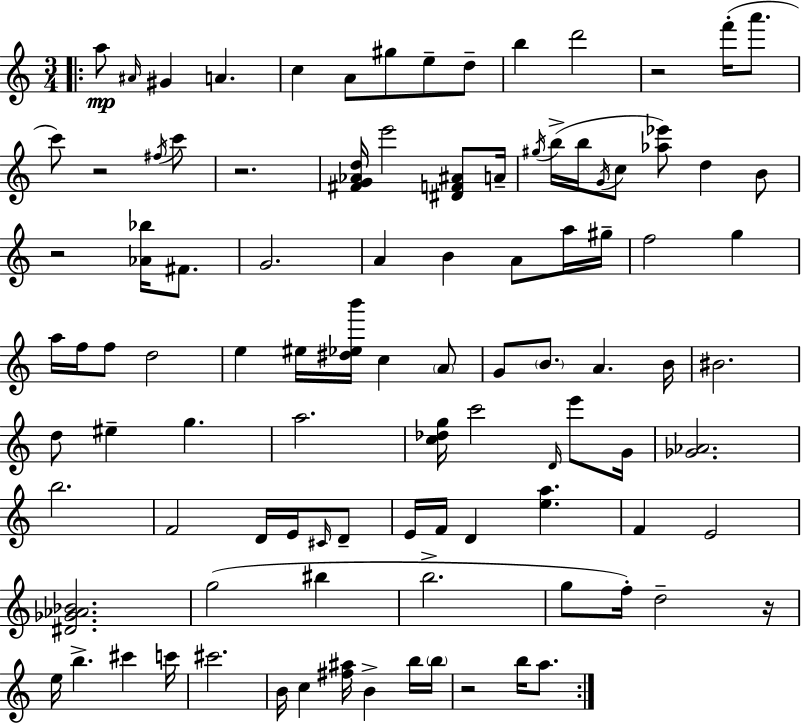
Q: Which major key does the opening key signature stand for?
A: C major